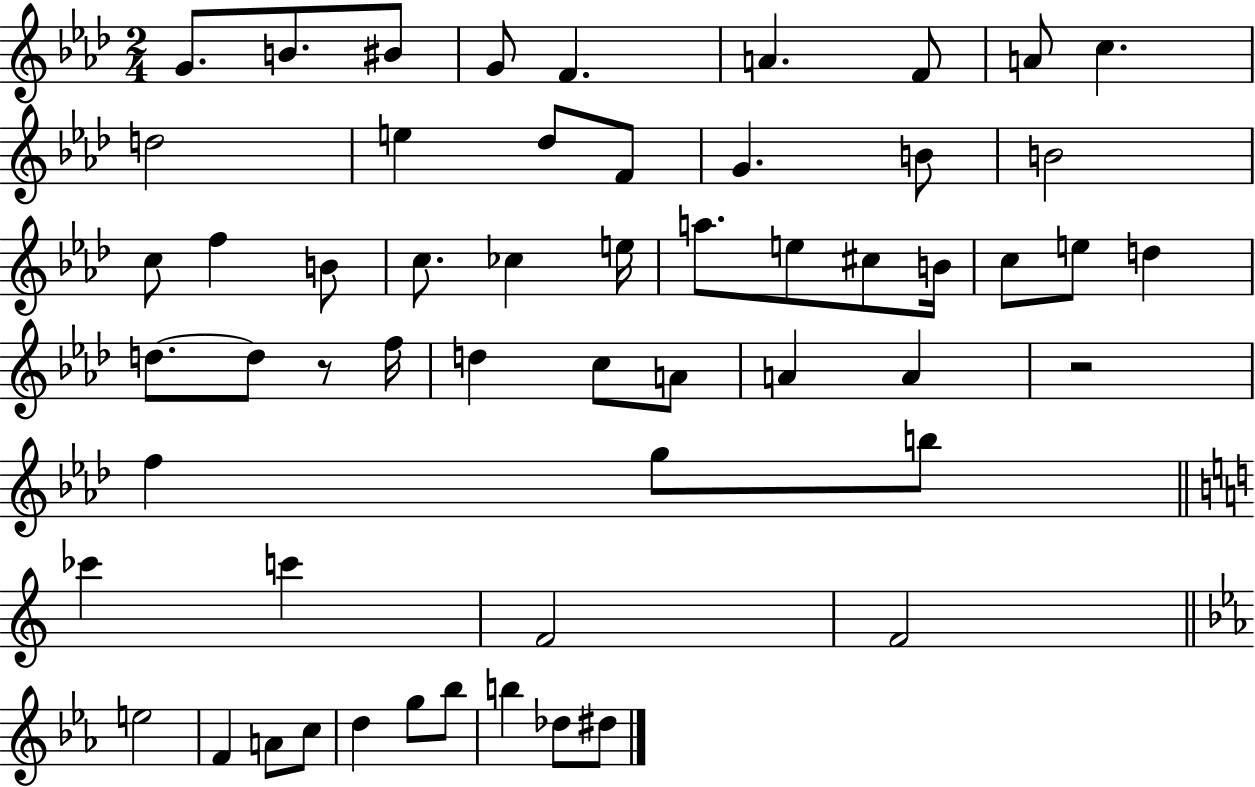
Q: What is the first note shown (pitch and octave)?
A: G4